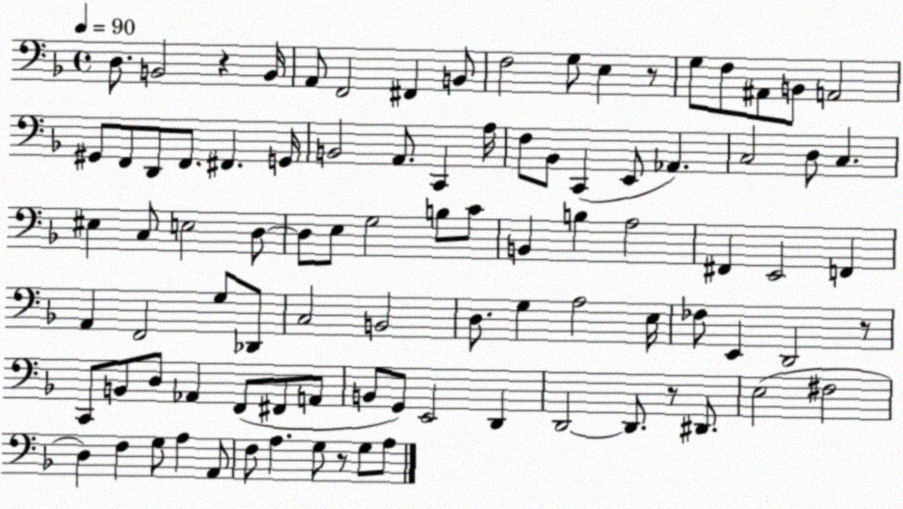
X:1
T:
M:C
L:1/8
Q:1/4=90
K:F clef=bass
D,3/2 =B,,4 z2 =B,,/2 | A,, F,,4 ^F,,2 =B,, | F,4 G, E,2 z | G, F, ^A,, =B,, =A,,4 |
^G,, F,, D,, F,,3/2 ^F,,3 =G,,/2 | =B,,4 A,,3/2 C,,2 A,/2 | F, B,, (C,,2 E,, _A,,3) | C,4 D, C,3 |
^E,2 C, =E,4 D,- | D, E, G,4 =B, C | =B,,2 =B,2 A,4 | ^F,,2 E,,4 =F,,2 |
A,,2 F,,4 G, _D,, | C,4 =B,,4 | D,3/2 G,2 A,4 E,/2 | _F, E,,2 D,,4 z |
C,, =B,, D, _A,,2 (F,, ^F,, =A,, | =B,, G,,) E,,4 D,,2 | D,,4- D,,3/2 z ^D,,3/2 | (E,4 ^F,4 |
D,2) F,2 G, A,2 A,, | F, A,3 G, z G, A, |]